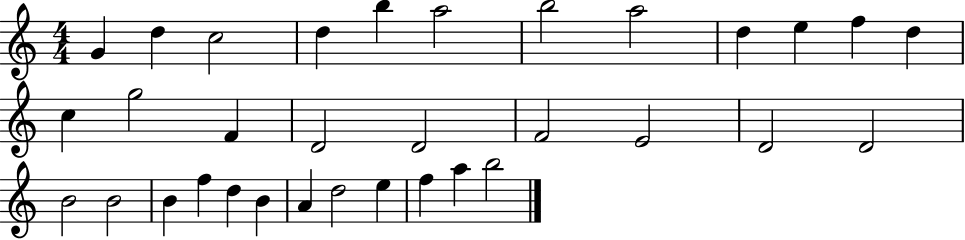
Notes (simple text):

G4/q D5/q C5/h D5/q B5/q A5/h B5/h A5/h D5/q E5/q F5/q D5/q C5/q G5/h F4/q D4/h D4/h F4/h E4/h D4/h D4/h B4/h B4/h B4/q F5/q D5/q B4/q A4/q D5/h E5/q F5/q A5/q B5/h